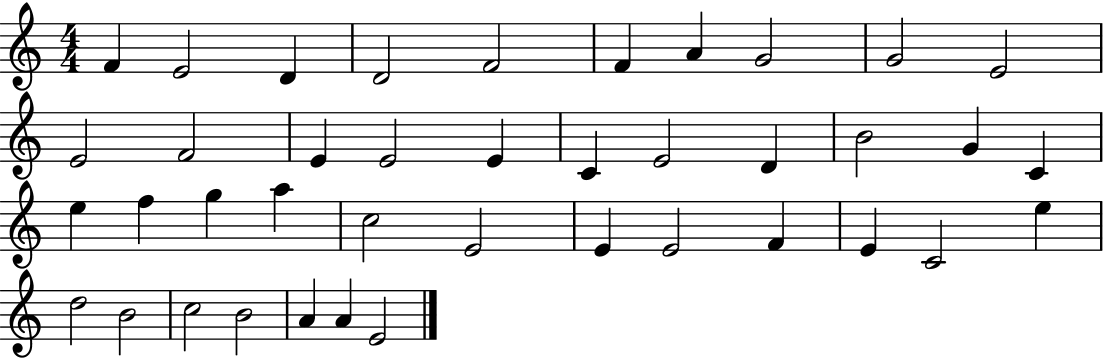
X:1
T:
M:4/4
L:1/8
K:C
F2 E4 D2 | D4 F4 | F2 A2 G4 | G4 E4 |
E4 F4 | E2 E4 E2 | C2 E4 D2 | B4 G2 C2 |
e2 f2 g2 a2 | c4 E4 | E2 E4 F2 | E2 C4 e2 |
d4 B4 | c4 B4 | A2 A2 E4 |]